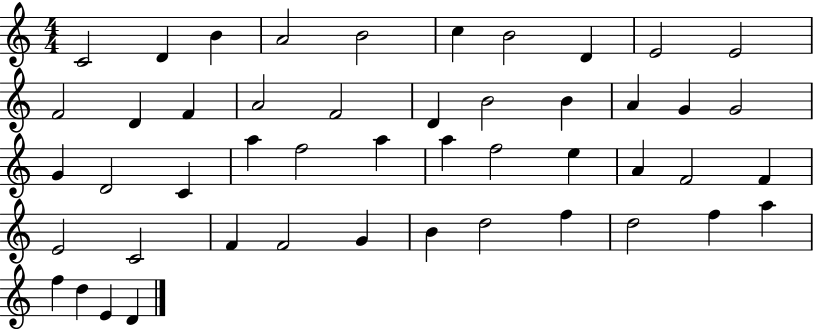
C4/h D4/q B4/q A4/h B4/h C5/q B4/h D4/q E4/h E4/h F4/h D4/q F4/q A4/h F4/h D4/q B4/h B4/q A4/q G4/q G4/h G4/q D4/h C4/q A5/q F5/h A5/q A5/q F5/h E5/q A4/q F4/h F4/q E4/h C4/h F4/q F4/h G4/q B4/q D5/h F5/q D5/h F5/q A5/q F5/q D5/q E4/q D4/q